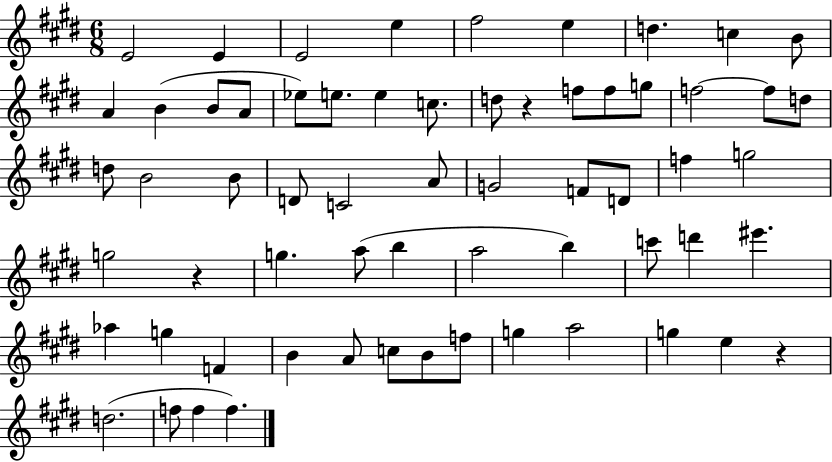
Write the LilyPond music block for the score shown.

{
  \clef treble
  \numericTimeSignature
  \time 6/8
  \key e \major
  e'2 e'4 | e'2 e''4 | fis''2 e''4 | d''4. c''4 b'8 | \break a'4 b'4( b'8 a'8 | ees''8) e''8. e''4 c''8. | d''8 r4 f''8 f''8 g''8 | f''2~ f''8 d''8 | \break d''8 b'2 b'8 | d'8 c'2 a'8 | g'2 f'8 d'8 | f''4 g''2 | \break g''2 r4 | g''4. a''8( b''4 | a''2 b''4) | c'''8 d'''4 eis'''4. | \break aes''4 g''4 f'4 | b'4 a'8 c''8 b'8 f''8 | g''4 a''2 | g''4 e''4 r4 | \break d''2.( | f''8 f''4 f''4.) | \bar "|."
}